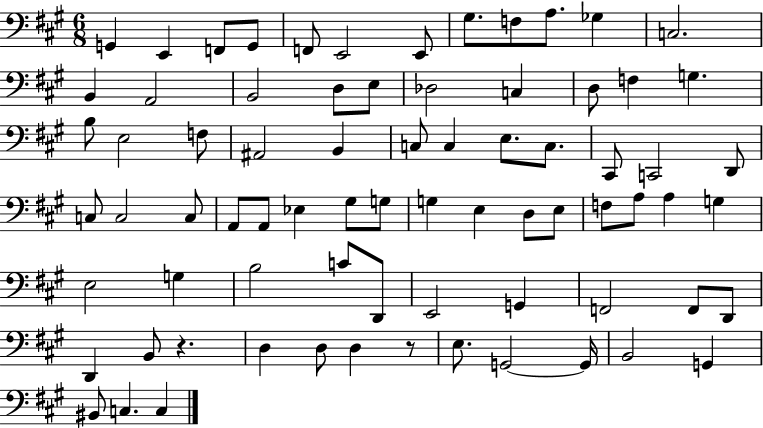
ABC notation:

X:1
T:
M:6/8
L:1/8
K:A clef=bass
=G,,2 E,,2 =F,, =G,, | =F,, E,,4 E,, | G,3/2 =F, A,3/2 _G,2 | =C,6 |
B,,2 A,,4 | B,,4 D, E, | _D,4 =C,2 | D, =F,2 =G,3 |
B, E,4 =F, | ^A,,4 B,,2 | =C, =C,2 E,3/2 =C,3/2 | C,, =C,,4 D,, |
=C, =C,4 =C, | A,, A,, _E,2 G, =G, | =G,2 E,2 D, E, | =F, A, A,2 =G,2 |
E,4 =G,2 | B,4 =C D,, | E,,4 =G,,2 | =F,,4 =F,, D,, |
D,,2 B,, z3 | D,2 D, D,2 z | E,3/2 =G,,4- =G,,/2 | B,,4 =G,,2 |
^B,, =C,3 =C,2 |]